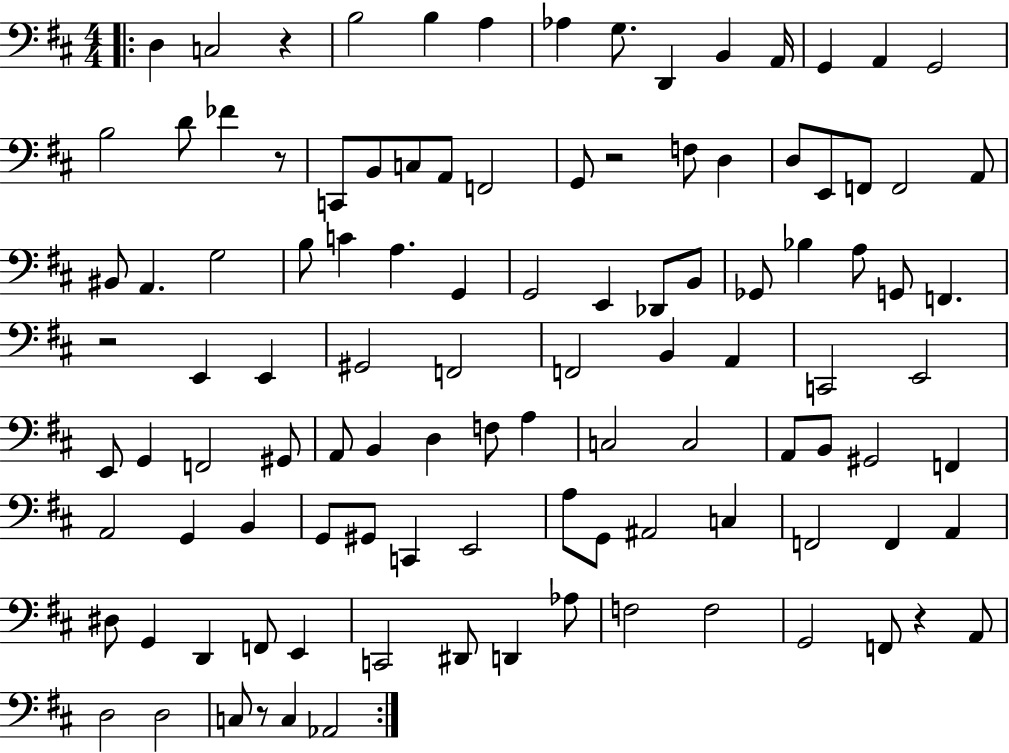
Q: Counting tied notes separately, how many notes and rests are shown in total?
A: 108